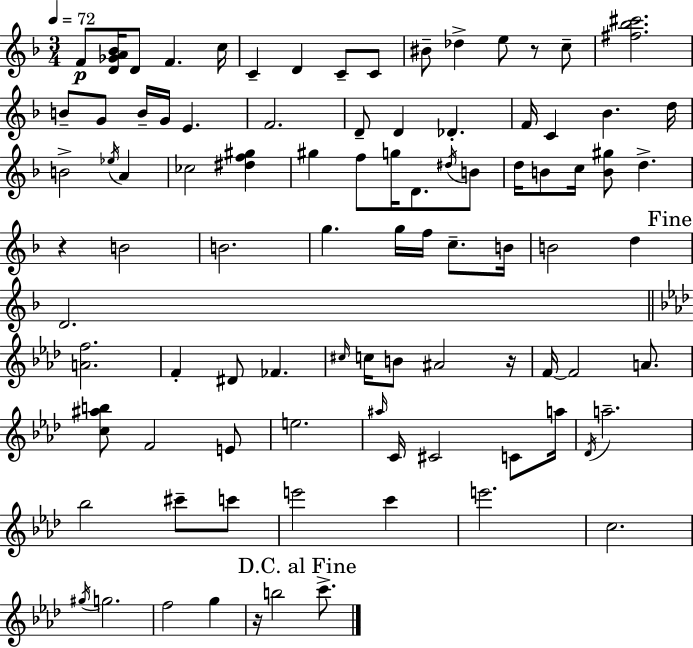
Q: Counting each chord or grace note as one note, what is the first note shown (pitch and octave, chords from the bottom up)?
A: F4